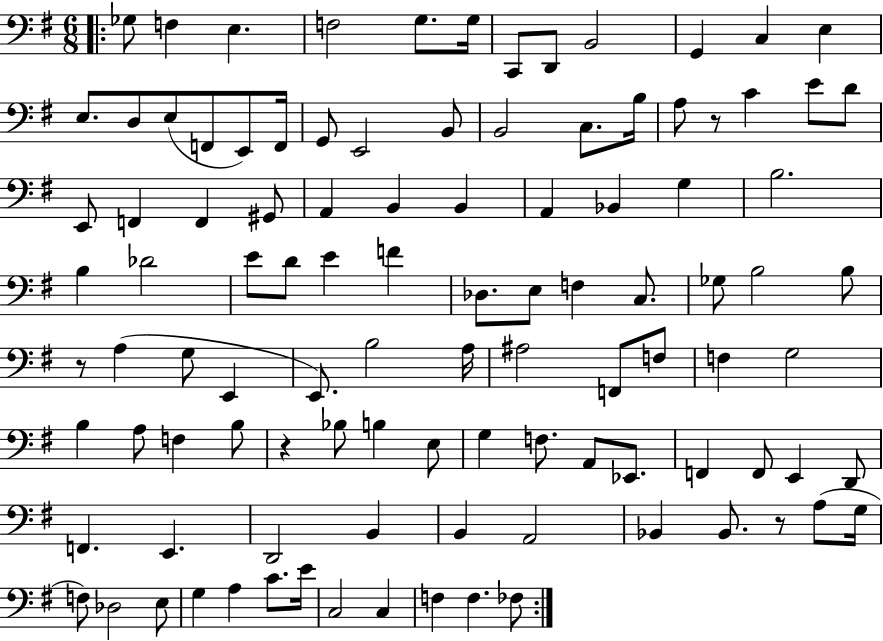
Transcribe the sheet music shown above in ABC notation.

X:1
T:
M:6/8
L:1/8
K:G clef=bass
|: _G, =F,2 E,3 | =F,4 G,3/2 G,/2 | C,, D,, B,,4 | G,,2 C,2 E,2 |
E,3/2 D, (E, =F,, E,,) =F,,/2 | G,, E,,4 B,, | B,,4 C,3/2 B,/2 | A, z C2 E D |
E,, =F,,2 =F,,2 ^G,, | A,,2 B,,2 B,,2 | A,,2 _B,,2 G,2 | B,6 |
B,2 _D4 | E D E2 =F2 | _D,3/2 E, =F,2 C,3/2 | _G, B,4 B, |
z (A,2 G, E,,2 | E,,3/2) B,4 A,/2 | ^A,4 =F,, =F, | =F,2 G,4 |
B,2 A, =F,2 B, | z2 _B, =B,2 E, | G,2 =F,3/2 A,, _E,,3/2 | =F,,2 =F,, E,,2 D,, |
=F,,3 E,,3 | D,,4 B,,2 | B,,2 A,,4 | _B,,2 _B,,3/2 z (A, G,/2 |
=F,) _D,4 E, | G,2 A,2 C3/2 E/2 | C,4 C,2 | =F,2 =F,3 _F, :|